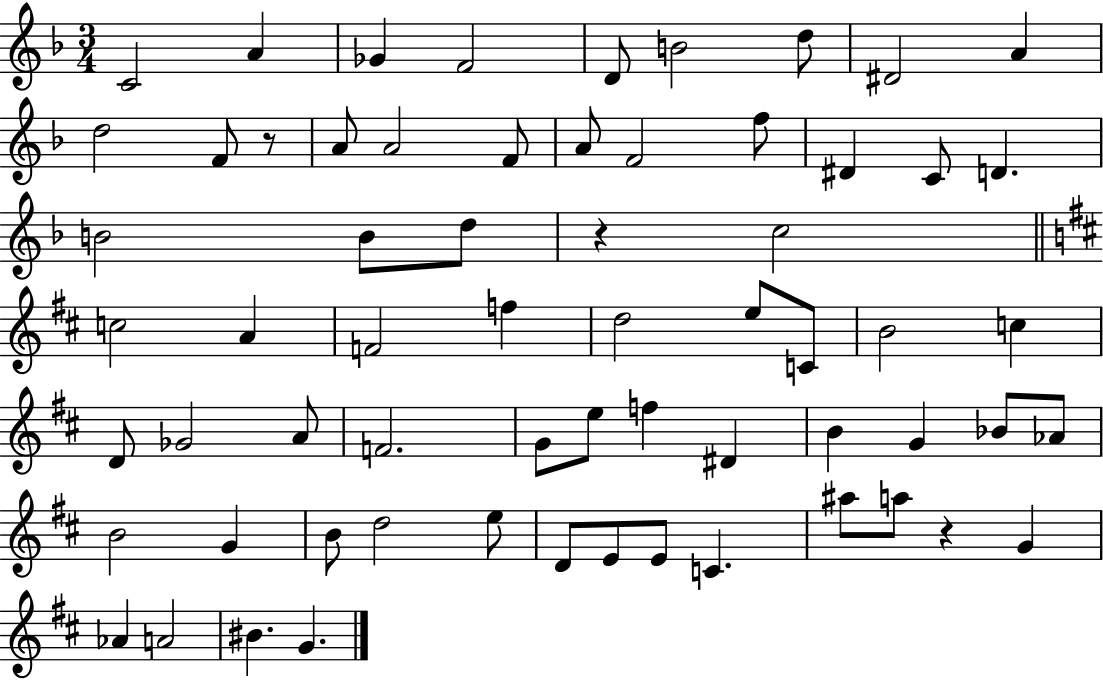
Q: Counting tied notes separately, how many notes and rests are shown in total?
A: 64